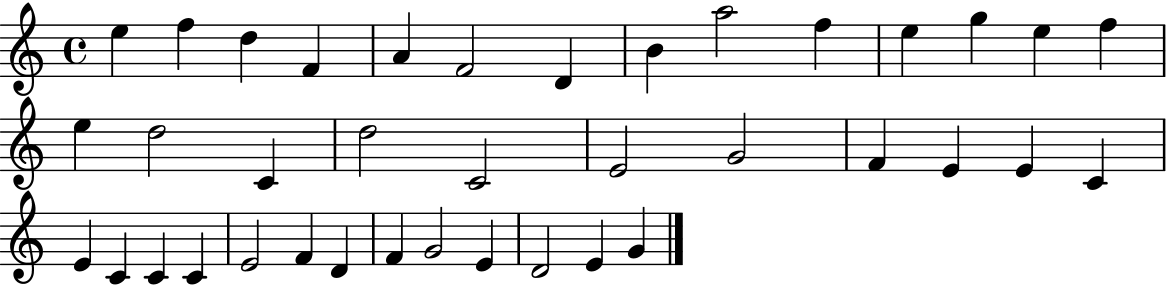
E5/q F5/q D5/q F4/q A4/q F4/h D4/q B4/q A5/h F5/q E5/q G5/q E5/q F5/q E5/q D5/h C4/q D5/h C4/h E4/h G4/h F4/q E4/q E4/q C4/q E4/q C4/q C4/q C4/q E4/h F4/q D4/q F4/q G4/h E4/q D4/h E4/q G4/q